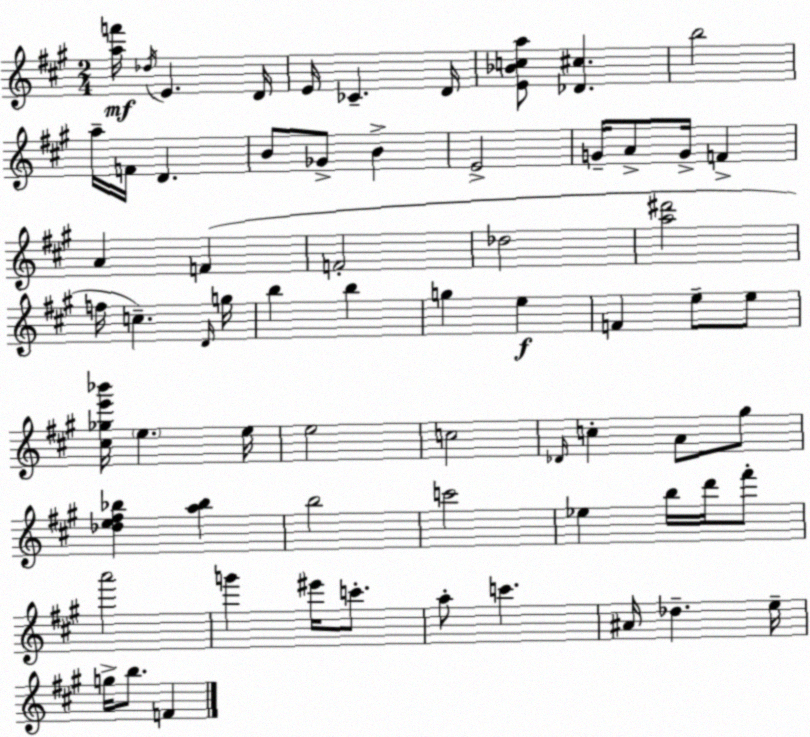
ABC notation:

X:1
T:
M:2/4
L:1/8
K:A
!mf![a=f']/2 {/_d/2} E3 =D/2 | E/2 !tenuto!_C3 D/2 | [E_B=ca] [_D^c]3 | b4 |
!tenuto!a/2 =F/2 D3 | B !accent!_G !accent!B2 | !accent!E4 | !tenuto!=G/2 !accent!A !accent!=G/2 !accent!=F2 |
A2 (=F2 | .=F4 | _d4 | [a^d']4 |
=f/2 !tenuto!=c3) {D/2} =g/2 | b2 b2 | =g2 !f!e2 | =F2 !tenuto!e e |
[c_ge'_b']/2 e3 e/2 | e4 | =c4 | {_D/2} .=c2 A g |
[_def_b]2 [a_b]2 | b4 | =c'4 | _e2 b/2 d'/2 .f' |
a'4 | =g'2 ^e'/2 .=c'3/2 | .a =c'3 | ^A/2 !tenuto!_d3 !tenuto!e/2 |
!accent!=g/2 b3/2 =F2 |]